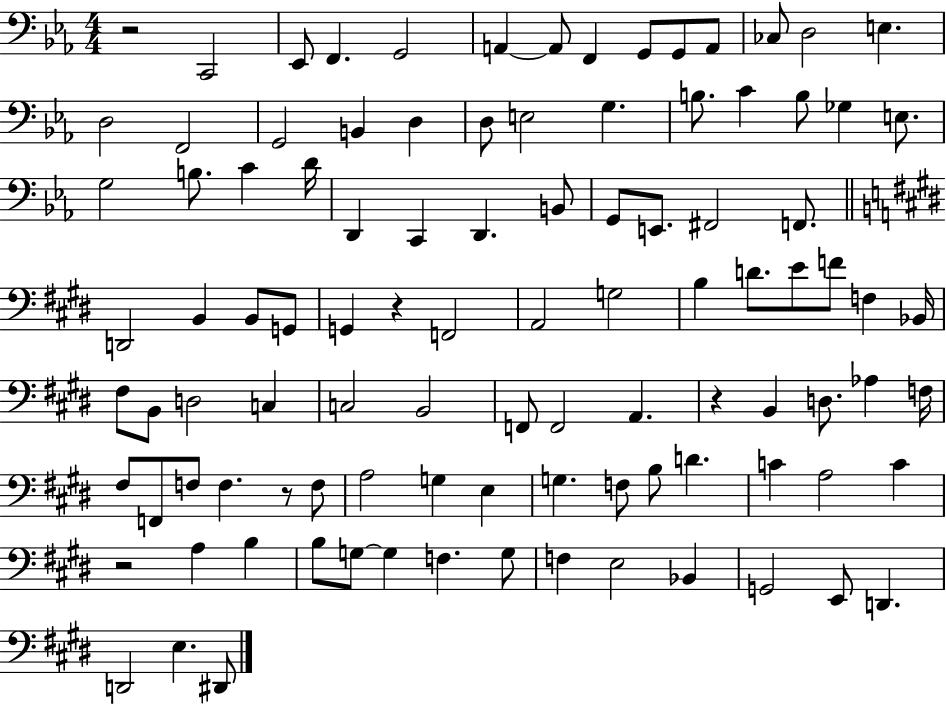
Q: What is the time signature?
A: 4/4